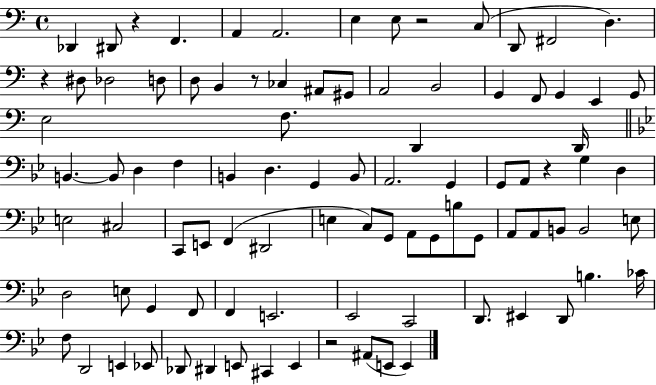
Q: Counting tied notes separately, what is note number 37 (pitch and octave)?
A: G2